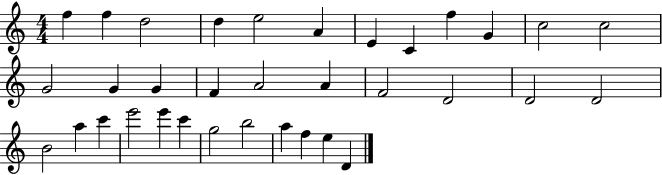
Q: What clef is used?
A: treble